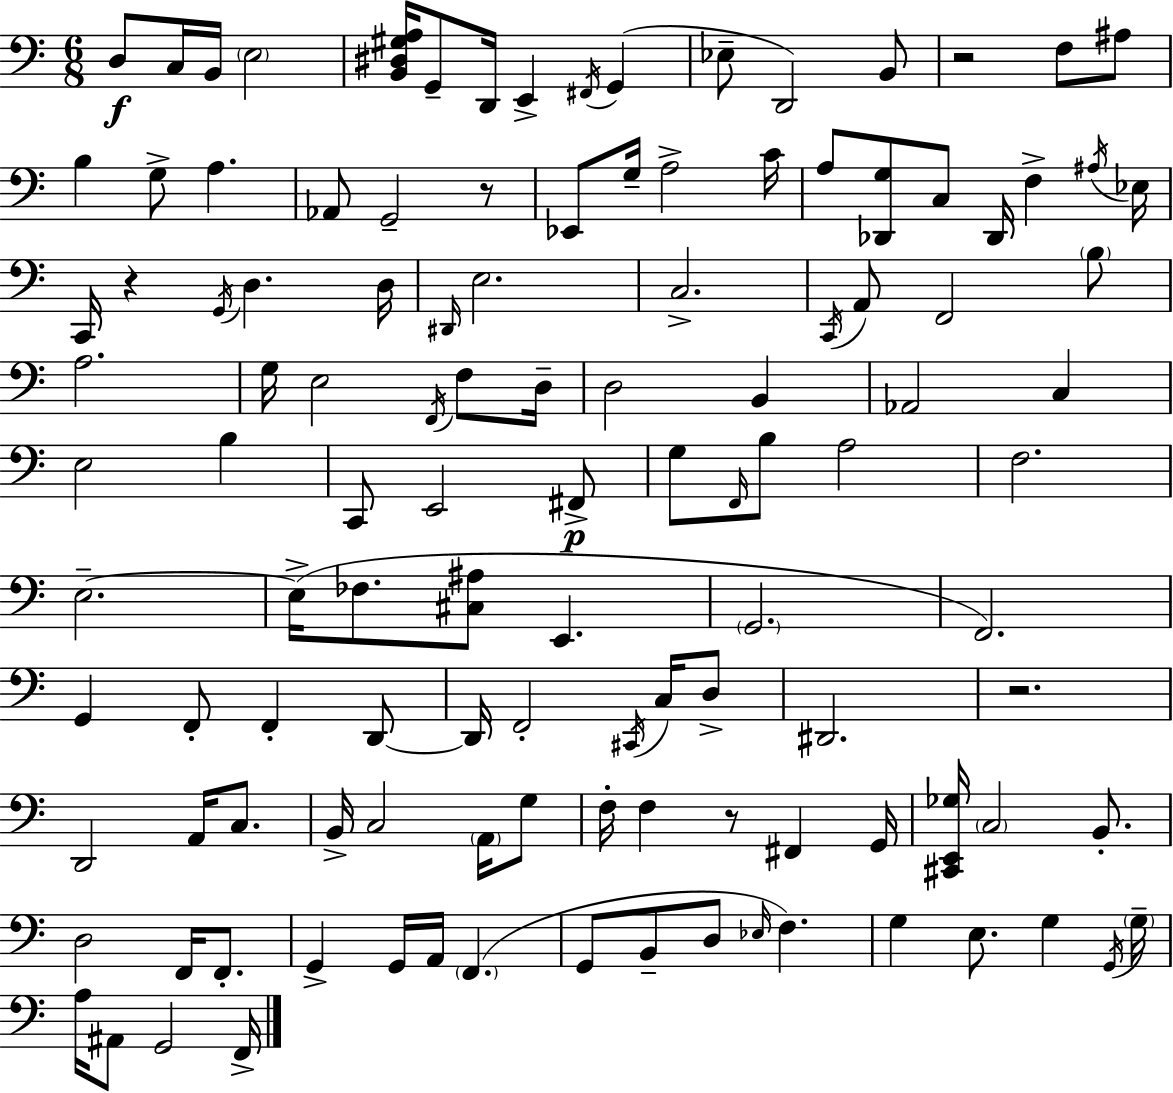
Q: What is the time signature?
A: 6/8